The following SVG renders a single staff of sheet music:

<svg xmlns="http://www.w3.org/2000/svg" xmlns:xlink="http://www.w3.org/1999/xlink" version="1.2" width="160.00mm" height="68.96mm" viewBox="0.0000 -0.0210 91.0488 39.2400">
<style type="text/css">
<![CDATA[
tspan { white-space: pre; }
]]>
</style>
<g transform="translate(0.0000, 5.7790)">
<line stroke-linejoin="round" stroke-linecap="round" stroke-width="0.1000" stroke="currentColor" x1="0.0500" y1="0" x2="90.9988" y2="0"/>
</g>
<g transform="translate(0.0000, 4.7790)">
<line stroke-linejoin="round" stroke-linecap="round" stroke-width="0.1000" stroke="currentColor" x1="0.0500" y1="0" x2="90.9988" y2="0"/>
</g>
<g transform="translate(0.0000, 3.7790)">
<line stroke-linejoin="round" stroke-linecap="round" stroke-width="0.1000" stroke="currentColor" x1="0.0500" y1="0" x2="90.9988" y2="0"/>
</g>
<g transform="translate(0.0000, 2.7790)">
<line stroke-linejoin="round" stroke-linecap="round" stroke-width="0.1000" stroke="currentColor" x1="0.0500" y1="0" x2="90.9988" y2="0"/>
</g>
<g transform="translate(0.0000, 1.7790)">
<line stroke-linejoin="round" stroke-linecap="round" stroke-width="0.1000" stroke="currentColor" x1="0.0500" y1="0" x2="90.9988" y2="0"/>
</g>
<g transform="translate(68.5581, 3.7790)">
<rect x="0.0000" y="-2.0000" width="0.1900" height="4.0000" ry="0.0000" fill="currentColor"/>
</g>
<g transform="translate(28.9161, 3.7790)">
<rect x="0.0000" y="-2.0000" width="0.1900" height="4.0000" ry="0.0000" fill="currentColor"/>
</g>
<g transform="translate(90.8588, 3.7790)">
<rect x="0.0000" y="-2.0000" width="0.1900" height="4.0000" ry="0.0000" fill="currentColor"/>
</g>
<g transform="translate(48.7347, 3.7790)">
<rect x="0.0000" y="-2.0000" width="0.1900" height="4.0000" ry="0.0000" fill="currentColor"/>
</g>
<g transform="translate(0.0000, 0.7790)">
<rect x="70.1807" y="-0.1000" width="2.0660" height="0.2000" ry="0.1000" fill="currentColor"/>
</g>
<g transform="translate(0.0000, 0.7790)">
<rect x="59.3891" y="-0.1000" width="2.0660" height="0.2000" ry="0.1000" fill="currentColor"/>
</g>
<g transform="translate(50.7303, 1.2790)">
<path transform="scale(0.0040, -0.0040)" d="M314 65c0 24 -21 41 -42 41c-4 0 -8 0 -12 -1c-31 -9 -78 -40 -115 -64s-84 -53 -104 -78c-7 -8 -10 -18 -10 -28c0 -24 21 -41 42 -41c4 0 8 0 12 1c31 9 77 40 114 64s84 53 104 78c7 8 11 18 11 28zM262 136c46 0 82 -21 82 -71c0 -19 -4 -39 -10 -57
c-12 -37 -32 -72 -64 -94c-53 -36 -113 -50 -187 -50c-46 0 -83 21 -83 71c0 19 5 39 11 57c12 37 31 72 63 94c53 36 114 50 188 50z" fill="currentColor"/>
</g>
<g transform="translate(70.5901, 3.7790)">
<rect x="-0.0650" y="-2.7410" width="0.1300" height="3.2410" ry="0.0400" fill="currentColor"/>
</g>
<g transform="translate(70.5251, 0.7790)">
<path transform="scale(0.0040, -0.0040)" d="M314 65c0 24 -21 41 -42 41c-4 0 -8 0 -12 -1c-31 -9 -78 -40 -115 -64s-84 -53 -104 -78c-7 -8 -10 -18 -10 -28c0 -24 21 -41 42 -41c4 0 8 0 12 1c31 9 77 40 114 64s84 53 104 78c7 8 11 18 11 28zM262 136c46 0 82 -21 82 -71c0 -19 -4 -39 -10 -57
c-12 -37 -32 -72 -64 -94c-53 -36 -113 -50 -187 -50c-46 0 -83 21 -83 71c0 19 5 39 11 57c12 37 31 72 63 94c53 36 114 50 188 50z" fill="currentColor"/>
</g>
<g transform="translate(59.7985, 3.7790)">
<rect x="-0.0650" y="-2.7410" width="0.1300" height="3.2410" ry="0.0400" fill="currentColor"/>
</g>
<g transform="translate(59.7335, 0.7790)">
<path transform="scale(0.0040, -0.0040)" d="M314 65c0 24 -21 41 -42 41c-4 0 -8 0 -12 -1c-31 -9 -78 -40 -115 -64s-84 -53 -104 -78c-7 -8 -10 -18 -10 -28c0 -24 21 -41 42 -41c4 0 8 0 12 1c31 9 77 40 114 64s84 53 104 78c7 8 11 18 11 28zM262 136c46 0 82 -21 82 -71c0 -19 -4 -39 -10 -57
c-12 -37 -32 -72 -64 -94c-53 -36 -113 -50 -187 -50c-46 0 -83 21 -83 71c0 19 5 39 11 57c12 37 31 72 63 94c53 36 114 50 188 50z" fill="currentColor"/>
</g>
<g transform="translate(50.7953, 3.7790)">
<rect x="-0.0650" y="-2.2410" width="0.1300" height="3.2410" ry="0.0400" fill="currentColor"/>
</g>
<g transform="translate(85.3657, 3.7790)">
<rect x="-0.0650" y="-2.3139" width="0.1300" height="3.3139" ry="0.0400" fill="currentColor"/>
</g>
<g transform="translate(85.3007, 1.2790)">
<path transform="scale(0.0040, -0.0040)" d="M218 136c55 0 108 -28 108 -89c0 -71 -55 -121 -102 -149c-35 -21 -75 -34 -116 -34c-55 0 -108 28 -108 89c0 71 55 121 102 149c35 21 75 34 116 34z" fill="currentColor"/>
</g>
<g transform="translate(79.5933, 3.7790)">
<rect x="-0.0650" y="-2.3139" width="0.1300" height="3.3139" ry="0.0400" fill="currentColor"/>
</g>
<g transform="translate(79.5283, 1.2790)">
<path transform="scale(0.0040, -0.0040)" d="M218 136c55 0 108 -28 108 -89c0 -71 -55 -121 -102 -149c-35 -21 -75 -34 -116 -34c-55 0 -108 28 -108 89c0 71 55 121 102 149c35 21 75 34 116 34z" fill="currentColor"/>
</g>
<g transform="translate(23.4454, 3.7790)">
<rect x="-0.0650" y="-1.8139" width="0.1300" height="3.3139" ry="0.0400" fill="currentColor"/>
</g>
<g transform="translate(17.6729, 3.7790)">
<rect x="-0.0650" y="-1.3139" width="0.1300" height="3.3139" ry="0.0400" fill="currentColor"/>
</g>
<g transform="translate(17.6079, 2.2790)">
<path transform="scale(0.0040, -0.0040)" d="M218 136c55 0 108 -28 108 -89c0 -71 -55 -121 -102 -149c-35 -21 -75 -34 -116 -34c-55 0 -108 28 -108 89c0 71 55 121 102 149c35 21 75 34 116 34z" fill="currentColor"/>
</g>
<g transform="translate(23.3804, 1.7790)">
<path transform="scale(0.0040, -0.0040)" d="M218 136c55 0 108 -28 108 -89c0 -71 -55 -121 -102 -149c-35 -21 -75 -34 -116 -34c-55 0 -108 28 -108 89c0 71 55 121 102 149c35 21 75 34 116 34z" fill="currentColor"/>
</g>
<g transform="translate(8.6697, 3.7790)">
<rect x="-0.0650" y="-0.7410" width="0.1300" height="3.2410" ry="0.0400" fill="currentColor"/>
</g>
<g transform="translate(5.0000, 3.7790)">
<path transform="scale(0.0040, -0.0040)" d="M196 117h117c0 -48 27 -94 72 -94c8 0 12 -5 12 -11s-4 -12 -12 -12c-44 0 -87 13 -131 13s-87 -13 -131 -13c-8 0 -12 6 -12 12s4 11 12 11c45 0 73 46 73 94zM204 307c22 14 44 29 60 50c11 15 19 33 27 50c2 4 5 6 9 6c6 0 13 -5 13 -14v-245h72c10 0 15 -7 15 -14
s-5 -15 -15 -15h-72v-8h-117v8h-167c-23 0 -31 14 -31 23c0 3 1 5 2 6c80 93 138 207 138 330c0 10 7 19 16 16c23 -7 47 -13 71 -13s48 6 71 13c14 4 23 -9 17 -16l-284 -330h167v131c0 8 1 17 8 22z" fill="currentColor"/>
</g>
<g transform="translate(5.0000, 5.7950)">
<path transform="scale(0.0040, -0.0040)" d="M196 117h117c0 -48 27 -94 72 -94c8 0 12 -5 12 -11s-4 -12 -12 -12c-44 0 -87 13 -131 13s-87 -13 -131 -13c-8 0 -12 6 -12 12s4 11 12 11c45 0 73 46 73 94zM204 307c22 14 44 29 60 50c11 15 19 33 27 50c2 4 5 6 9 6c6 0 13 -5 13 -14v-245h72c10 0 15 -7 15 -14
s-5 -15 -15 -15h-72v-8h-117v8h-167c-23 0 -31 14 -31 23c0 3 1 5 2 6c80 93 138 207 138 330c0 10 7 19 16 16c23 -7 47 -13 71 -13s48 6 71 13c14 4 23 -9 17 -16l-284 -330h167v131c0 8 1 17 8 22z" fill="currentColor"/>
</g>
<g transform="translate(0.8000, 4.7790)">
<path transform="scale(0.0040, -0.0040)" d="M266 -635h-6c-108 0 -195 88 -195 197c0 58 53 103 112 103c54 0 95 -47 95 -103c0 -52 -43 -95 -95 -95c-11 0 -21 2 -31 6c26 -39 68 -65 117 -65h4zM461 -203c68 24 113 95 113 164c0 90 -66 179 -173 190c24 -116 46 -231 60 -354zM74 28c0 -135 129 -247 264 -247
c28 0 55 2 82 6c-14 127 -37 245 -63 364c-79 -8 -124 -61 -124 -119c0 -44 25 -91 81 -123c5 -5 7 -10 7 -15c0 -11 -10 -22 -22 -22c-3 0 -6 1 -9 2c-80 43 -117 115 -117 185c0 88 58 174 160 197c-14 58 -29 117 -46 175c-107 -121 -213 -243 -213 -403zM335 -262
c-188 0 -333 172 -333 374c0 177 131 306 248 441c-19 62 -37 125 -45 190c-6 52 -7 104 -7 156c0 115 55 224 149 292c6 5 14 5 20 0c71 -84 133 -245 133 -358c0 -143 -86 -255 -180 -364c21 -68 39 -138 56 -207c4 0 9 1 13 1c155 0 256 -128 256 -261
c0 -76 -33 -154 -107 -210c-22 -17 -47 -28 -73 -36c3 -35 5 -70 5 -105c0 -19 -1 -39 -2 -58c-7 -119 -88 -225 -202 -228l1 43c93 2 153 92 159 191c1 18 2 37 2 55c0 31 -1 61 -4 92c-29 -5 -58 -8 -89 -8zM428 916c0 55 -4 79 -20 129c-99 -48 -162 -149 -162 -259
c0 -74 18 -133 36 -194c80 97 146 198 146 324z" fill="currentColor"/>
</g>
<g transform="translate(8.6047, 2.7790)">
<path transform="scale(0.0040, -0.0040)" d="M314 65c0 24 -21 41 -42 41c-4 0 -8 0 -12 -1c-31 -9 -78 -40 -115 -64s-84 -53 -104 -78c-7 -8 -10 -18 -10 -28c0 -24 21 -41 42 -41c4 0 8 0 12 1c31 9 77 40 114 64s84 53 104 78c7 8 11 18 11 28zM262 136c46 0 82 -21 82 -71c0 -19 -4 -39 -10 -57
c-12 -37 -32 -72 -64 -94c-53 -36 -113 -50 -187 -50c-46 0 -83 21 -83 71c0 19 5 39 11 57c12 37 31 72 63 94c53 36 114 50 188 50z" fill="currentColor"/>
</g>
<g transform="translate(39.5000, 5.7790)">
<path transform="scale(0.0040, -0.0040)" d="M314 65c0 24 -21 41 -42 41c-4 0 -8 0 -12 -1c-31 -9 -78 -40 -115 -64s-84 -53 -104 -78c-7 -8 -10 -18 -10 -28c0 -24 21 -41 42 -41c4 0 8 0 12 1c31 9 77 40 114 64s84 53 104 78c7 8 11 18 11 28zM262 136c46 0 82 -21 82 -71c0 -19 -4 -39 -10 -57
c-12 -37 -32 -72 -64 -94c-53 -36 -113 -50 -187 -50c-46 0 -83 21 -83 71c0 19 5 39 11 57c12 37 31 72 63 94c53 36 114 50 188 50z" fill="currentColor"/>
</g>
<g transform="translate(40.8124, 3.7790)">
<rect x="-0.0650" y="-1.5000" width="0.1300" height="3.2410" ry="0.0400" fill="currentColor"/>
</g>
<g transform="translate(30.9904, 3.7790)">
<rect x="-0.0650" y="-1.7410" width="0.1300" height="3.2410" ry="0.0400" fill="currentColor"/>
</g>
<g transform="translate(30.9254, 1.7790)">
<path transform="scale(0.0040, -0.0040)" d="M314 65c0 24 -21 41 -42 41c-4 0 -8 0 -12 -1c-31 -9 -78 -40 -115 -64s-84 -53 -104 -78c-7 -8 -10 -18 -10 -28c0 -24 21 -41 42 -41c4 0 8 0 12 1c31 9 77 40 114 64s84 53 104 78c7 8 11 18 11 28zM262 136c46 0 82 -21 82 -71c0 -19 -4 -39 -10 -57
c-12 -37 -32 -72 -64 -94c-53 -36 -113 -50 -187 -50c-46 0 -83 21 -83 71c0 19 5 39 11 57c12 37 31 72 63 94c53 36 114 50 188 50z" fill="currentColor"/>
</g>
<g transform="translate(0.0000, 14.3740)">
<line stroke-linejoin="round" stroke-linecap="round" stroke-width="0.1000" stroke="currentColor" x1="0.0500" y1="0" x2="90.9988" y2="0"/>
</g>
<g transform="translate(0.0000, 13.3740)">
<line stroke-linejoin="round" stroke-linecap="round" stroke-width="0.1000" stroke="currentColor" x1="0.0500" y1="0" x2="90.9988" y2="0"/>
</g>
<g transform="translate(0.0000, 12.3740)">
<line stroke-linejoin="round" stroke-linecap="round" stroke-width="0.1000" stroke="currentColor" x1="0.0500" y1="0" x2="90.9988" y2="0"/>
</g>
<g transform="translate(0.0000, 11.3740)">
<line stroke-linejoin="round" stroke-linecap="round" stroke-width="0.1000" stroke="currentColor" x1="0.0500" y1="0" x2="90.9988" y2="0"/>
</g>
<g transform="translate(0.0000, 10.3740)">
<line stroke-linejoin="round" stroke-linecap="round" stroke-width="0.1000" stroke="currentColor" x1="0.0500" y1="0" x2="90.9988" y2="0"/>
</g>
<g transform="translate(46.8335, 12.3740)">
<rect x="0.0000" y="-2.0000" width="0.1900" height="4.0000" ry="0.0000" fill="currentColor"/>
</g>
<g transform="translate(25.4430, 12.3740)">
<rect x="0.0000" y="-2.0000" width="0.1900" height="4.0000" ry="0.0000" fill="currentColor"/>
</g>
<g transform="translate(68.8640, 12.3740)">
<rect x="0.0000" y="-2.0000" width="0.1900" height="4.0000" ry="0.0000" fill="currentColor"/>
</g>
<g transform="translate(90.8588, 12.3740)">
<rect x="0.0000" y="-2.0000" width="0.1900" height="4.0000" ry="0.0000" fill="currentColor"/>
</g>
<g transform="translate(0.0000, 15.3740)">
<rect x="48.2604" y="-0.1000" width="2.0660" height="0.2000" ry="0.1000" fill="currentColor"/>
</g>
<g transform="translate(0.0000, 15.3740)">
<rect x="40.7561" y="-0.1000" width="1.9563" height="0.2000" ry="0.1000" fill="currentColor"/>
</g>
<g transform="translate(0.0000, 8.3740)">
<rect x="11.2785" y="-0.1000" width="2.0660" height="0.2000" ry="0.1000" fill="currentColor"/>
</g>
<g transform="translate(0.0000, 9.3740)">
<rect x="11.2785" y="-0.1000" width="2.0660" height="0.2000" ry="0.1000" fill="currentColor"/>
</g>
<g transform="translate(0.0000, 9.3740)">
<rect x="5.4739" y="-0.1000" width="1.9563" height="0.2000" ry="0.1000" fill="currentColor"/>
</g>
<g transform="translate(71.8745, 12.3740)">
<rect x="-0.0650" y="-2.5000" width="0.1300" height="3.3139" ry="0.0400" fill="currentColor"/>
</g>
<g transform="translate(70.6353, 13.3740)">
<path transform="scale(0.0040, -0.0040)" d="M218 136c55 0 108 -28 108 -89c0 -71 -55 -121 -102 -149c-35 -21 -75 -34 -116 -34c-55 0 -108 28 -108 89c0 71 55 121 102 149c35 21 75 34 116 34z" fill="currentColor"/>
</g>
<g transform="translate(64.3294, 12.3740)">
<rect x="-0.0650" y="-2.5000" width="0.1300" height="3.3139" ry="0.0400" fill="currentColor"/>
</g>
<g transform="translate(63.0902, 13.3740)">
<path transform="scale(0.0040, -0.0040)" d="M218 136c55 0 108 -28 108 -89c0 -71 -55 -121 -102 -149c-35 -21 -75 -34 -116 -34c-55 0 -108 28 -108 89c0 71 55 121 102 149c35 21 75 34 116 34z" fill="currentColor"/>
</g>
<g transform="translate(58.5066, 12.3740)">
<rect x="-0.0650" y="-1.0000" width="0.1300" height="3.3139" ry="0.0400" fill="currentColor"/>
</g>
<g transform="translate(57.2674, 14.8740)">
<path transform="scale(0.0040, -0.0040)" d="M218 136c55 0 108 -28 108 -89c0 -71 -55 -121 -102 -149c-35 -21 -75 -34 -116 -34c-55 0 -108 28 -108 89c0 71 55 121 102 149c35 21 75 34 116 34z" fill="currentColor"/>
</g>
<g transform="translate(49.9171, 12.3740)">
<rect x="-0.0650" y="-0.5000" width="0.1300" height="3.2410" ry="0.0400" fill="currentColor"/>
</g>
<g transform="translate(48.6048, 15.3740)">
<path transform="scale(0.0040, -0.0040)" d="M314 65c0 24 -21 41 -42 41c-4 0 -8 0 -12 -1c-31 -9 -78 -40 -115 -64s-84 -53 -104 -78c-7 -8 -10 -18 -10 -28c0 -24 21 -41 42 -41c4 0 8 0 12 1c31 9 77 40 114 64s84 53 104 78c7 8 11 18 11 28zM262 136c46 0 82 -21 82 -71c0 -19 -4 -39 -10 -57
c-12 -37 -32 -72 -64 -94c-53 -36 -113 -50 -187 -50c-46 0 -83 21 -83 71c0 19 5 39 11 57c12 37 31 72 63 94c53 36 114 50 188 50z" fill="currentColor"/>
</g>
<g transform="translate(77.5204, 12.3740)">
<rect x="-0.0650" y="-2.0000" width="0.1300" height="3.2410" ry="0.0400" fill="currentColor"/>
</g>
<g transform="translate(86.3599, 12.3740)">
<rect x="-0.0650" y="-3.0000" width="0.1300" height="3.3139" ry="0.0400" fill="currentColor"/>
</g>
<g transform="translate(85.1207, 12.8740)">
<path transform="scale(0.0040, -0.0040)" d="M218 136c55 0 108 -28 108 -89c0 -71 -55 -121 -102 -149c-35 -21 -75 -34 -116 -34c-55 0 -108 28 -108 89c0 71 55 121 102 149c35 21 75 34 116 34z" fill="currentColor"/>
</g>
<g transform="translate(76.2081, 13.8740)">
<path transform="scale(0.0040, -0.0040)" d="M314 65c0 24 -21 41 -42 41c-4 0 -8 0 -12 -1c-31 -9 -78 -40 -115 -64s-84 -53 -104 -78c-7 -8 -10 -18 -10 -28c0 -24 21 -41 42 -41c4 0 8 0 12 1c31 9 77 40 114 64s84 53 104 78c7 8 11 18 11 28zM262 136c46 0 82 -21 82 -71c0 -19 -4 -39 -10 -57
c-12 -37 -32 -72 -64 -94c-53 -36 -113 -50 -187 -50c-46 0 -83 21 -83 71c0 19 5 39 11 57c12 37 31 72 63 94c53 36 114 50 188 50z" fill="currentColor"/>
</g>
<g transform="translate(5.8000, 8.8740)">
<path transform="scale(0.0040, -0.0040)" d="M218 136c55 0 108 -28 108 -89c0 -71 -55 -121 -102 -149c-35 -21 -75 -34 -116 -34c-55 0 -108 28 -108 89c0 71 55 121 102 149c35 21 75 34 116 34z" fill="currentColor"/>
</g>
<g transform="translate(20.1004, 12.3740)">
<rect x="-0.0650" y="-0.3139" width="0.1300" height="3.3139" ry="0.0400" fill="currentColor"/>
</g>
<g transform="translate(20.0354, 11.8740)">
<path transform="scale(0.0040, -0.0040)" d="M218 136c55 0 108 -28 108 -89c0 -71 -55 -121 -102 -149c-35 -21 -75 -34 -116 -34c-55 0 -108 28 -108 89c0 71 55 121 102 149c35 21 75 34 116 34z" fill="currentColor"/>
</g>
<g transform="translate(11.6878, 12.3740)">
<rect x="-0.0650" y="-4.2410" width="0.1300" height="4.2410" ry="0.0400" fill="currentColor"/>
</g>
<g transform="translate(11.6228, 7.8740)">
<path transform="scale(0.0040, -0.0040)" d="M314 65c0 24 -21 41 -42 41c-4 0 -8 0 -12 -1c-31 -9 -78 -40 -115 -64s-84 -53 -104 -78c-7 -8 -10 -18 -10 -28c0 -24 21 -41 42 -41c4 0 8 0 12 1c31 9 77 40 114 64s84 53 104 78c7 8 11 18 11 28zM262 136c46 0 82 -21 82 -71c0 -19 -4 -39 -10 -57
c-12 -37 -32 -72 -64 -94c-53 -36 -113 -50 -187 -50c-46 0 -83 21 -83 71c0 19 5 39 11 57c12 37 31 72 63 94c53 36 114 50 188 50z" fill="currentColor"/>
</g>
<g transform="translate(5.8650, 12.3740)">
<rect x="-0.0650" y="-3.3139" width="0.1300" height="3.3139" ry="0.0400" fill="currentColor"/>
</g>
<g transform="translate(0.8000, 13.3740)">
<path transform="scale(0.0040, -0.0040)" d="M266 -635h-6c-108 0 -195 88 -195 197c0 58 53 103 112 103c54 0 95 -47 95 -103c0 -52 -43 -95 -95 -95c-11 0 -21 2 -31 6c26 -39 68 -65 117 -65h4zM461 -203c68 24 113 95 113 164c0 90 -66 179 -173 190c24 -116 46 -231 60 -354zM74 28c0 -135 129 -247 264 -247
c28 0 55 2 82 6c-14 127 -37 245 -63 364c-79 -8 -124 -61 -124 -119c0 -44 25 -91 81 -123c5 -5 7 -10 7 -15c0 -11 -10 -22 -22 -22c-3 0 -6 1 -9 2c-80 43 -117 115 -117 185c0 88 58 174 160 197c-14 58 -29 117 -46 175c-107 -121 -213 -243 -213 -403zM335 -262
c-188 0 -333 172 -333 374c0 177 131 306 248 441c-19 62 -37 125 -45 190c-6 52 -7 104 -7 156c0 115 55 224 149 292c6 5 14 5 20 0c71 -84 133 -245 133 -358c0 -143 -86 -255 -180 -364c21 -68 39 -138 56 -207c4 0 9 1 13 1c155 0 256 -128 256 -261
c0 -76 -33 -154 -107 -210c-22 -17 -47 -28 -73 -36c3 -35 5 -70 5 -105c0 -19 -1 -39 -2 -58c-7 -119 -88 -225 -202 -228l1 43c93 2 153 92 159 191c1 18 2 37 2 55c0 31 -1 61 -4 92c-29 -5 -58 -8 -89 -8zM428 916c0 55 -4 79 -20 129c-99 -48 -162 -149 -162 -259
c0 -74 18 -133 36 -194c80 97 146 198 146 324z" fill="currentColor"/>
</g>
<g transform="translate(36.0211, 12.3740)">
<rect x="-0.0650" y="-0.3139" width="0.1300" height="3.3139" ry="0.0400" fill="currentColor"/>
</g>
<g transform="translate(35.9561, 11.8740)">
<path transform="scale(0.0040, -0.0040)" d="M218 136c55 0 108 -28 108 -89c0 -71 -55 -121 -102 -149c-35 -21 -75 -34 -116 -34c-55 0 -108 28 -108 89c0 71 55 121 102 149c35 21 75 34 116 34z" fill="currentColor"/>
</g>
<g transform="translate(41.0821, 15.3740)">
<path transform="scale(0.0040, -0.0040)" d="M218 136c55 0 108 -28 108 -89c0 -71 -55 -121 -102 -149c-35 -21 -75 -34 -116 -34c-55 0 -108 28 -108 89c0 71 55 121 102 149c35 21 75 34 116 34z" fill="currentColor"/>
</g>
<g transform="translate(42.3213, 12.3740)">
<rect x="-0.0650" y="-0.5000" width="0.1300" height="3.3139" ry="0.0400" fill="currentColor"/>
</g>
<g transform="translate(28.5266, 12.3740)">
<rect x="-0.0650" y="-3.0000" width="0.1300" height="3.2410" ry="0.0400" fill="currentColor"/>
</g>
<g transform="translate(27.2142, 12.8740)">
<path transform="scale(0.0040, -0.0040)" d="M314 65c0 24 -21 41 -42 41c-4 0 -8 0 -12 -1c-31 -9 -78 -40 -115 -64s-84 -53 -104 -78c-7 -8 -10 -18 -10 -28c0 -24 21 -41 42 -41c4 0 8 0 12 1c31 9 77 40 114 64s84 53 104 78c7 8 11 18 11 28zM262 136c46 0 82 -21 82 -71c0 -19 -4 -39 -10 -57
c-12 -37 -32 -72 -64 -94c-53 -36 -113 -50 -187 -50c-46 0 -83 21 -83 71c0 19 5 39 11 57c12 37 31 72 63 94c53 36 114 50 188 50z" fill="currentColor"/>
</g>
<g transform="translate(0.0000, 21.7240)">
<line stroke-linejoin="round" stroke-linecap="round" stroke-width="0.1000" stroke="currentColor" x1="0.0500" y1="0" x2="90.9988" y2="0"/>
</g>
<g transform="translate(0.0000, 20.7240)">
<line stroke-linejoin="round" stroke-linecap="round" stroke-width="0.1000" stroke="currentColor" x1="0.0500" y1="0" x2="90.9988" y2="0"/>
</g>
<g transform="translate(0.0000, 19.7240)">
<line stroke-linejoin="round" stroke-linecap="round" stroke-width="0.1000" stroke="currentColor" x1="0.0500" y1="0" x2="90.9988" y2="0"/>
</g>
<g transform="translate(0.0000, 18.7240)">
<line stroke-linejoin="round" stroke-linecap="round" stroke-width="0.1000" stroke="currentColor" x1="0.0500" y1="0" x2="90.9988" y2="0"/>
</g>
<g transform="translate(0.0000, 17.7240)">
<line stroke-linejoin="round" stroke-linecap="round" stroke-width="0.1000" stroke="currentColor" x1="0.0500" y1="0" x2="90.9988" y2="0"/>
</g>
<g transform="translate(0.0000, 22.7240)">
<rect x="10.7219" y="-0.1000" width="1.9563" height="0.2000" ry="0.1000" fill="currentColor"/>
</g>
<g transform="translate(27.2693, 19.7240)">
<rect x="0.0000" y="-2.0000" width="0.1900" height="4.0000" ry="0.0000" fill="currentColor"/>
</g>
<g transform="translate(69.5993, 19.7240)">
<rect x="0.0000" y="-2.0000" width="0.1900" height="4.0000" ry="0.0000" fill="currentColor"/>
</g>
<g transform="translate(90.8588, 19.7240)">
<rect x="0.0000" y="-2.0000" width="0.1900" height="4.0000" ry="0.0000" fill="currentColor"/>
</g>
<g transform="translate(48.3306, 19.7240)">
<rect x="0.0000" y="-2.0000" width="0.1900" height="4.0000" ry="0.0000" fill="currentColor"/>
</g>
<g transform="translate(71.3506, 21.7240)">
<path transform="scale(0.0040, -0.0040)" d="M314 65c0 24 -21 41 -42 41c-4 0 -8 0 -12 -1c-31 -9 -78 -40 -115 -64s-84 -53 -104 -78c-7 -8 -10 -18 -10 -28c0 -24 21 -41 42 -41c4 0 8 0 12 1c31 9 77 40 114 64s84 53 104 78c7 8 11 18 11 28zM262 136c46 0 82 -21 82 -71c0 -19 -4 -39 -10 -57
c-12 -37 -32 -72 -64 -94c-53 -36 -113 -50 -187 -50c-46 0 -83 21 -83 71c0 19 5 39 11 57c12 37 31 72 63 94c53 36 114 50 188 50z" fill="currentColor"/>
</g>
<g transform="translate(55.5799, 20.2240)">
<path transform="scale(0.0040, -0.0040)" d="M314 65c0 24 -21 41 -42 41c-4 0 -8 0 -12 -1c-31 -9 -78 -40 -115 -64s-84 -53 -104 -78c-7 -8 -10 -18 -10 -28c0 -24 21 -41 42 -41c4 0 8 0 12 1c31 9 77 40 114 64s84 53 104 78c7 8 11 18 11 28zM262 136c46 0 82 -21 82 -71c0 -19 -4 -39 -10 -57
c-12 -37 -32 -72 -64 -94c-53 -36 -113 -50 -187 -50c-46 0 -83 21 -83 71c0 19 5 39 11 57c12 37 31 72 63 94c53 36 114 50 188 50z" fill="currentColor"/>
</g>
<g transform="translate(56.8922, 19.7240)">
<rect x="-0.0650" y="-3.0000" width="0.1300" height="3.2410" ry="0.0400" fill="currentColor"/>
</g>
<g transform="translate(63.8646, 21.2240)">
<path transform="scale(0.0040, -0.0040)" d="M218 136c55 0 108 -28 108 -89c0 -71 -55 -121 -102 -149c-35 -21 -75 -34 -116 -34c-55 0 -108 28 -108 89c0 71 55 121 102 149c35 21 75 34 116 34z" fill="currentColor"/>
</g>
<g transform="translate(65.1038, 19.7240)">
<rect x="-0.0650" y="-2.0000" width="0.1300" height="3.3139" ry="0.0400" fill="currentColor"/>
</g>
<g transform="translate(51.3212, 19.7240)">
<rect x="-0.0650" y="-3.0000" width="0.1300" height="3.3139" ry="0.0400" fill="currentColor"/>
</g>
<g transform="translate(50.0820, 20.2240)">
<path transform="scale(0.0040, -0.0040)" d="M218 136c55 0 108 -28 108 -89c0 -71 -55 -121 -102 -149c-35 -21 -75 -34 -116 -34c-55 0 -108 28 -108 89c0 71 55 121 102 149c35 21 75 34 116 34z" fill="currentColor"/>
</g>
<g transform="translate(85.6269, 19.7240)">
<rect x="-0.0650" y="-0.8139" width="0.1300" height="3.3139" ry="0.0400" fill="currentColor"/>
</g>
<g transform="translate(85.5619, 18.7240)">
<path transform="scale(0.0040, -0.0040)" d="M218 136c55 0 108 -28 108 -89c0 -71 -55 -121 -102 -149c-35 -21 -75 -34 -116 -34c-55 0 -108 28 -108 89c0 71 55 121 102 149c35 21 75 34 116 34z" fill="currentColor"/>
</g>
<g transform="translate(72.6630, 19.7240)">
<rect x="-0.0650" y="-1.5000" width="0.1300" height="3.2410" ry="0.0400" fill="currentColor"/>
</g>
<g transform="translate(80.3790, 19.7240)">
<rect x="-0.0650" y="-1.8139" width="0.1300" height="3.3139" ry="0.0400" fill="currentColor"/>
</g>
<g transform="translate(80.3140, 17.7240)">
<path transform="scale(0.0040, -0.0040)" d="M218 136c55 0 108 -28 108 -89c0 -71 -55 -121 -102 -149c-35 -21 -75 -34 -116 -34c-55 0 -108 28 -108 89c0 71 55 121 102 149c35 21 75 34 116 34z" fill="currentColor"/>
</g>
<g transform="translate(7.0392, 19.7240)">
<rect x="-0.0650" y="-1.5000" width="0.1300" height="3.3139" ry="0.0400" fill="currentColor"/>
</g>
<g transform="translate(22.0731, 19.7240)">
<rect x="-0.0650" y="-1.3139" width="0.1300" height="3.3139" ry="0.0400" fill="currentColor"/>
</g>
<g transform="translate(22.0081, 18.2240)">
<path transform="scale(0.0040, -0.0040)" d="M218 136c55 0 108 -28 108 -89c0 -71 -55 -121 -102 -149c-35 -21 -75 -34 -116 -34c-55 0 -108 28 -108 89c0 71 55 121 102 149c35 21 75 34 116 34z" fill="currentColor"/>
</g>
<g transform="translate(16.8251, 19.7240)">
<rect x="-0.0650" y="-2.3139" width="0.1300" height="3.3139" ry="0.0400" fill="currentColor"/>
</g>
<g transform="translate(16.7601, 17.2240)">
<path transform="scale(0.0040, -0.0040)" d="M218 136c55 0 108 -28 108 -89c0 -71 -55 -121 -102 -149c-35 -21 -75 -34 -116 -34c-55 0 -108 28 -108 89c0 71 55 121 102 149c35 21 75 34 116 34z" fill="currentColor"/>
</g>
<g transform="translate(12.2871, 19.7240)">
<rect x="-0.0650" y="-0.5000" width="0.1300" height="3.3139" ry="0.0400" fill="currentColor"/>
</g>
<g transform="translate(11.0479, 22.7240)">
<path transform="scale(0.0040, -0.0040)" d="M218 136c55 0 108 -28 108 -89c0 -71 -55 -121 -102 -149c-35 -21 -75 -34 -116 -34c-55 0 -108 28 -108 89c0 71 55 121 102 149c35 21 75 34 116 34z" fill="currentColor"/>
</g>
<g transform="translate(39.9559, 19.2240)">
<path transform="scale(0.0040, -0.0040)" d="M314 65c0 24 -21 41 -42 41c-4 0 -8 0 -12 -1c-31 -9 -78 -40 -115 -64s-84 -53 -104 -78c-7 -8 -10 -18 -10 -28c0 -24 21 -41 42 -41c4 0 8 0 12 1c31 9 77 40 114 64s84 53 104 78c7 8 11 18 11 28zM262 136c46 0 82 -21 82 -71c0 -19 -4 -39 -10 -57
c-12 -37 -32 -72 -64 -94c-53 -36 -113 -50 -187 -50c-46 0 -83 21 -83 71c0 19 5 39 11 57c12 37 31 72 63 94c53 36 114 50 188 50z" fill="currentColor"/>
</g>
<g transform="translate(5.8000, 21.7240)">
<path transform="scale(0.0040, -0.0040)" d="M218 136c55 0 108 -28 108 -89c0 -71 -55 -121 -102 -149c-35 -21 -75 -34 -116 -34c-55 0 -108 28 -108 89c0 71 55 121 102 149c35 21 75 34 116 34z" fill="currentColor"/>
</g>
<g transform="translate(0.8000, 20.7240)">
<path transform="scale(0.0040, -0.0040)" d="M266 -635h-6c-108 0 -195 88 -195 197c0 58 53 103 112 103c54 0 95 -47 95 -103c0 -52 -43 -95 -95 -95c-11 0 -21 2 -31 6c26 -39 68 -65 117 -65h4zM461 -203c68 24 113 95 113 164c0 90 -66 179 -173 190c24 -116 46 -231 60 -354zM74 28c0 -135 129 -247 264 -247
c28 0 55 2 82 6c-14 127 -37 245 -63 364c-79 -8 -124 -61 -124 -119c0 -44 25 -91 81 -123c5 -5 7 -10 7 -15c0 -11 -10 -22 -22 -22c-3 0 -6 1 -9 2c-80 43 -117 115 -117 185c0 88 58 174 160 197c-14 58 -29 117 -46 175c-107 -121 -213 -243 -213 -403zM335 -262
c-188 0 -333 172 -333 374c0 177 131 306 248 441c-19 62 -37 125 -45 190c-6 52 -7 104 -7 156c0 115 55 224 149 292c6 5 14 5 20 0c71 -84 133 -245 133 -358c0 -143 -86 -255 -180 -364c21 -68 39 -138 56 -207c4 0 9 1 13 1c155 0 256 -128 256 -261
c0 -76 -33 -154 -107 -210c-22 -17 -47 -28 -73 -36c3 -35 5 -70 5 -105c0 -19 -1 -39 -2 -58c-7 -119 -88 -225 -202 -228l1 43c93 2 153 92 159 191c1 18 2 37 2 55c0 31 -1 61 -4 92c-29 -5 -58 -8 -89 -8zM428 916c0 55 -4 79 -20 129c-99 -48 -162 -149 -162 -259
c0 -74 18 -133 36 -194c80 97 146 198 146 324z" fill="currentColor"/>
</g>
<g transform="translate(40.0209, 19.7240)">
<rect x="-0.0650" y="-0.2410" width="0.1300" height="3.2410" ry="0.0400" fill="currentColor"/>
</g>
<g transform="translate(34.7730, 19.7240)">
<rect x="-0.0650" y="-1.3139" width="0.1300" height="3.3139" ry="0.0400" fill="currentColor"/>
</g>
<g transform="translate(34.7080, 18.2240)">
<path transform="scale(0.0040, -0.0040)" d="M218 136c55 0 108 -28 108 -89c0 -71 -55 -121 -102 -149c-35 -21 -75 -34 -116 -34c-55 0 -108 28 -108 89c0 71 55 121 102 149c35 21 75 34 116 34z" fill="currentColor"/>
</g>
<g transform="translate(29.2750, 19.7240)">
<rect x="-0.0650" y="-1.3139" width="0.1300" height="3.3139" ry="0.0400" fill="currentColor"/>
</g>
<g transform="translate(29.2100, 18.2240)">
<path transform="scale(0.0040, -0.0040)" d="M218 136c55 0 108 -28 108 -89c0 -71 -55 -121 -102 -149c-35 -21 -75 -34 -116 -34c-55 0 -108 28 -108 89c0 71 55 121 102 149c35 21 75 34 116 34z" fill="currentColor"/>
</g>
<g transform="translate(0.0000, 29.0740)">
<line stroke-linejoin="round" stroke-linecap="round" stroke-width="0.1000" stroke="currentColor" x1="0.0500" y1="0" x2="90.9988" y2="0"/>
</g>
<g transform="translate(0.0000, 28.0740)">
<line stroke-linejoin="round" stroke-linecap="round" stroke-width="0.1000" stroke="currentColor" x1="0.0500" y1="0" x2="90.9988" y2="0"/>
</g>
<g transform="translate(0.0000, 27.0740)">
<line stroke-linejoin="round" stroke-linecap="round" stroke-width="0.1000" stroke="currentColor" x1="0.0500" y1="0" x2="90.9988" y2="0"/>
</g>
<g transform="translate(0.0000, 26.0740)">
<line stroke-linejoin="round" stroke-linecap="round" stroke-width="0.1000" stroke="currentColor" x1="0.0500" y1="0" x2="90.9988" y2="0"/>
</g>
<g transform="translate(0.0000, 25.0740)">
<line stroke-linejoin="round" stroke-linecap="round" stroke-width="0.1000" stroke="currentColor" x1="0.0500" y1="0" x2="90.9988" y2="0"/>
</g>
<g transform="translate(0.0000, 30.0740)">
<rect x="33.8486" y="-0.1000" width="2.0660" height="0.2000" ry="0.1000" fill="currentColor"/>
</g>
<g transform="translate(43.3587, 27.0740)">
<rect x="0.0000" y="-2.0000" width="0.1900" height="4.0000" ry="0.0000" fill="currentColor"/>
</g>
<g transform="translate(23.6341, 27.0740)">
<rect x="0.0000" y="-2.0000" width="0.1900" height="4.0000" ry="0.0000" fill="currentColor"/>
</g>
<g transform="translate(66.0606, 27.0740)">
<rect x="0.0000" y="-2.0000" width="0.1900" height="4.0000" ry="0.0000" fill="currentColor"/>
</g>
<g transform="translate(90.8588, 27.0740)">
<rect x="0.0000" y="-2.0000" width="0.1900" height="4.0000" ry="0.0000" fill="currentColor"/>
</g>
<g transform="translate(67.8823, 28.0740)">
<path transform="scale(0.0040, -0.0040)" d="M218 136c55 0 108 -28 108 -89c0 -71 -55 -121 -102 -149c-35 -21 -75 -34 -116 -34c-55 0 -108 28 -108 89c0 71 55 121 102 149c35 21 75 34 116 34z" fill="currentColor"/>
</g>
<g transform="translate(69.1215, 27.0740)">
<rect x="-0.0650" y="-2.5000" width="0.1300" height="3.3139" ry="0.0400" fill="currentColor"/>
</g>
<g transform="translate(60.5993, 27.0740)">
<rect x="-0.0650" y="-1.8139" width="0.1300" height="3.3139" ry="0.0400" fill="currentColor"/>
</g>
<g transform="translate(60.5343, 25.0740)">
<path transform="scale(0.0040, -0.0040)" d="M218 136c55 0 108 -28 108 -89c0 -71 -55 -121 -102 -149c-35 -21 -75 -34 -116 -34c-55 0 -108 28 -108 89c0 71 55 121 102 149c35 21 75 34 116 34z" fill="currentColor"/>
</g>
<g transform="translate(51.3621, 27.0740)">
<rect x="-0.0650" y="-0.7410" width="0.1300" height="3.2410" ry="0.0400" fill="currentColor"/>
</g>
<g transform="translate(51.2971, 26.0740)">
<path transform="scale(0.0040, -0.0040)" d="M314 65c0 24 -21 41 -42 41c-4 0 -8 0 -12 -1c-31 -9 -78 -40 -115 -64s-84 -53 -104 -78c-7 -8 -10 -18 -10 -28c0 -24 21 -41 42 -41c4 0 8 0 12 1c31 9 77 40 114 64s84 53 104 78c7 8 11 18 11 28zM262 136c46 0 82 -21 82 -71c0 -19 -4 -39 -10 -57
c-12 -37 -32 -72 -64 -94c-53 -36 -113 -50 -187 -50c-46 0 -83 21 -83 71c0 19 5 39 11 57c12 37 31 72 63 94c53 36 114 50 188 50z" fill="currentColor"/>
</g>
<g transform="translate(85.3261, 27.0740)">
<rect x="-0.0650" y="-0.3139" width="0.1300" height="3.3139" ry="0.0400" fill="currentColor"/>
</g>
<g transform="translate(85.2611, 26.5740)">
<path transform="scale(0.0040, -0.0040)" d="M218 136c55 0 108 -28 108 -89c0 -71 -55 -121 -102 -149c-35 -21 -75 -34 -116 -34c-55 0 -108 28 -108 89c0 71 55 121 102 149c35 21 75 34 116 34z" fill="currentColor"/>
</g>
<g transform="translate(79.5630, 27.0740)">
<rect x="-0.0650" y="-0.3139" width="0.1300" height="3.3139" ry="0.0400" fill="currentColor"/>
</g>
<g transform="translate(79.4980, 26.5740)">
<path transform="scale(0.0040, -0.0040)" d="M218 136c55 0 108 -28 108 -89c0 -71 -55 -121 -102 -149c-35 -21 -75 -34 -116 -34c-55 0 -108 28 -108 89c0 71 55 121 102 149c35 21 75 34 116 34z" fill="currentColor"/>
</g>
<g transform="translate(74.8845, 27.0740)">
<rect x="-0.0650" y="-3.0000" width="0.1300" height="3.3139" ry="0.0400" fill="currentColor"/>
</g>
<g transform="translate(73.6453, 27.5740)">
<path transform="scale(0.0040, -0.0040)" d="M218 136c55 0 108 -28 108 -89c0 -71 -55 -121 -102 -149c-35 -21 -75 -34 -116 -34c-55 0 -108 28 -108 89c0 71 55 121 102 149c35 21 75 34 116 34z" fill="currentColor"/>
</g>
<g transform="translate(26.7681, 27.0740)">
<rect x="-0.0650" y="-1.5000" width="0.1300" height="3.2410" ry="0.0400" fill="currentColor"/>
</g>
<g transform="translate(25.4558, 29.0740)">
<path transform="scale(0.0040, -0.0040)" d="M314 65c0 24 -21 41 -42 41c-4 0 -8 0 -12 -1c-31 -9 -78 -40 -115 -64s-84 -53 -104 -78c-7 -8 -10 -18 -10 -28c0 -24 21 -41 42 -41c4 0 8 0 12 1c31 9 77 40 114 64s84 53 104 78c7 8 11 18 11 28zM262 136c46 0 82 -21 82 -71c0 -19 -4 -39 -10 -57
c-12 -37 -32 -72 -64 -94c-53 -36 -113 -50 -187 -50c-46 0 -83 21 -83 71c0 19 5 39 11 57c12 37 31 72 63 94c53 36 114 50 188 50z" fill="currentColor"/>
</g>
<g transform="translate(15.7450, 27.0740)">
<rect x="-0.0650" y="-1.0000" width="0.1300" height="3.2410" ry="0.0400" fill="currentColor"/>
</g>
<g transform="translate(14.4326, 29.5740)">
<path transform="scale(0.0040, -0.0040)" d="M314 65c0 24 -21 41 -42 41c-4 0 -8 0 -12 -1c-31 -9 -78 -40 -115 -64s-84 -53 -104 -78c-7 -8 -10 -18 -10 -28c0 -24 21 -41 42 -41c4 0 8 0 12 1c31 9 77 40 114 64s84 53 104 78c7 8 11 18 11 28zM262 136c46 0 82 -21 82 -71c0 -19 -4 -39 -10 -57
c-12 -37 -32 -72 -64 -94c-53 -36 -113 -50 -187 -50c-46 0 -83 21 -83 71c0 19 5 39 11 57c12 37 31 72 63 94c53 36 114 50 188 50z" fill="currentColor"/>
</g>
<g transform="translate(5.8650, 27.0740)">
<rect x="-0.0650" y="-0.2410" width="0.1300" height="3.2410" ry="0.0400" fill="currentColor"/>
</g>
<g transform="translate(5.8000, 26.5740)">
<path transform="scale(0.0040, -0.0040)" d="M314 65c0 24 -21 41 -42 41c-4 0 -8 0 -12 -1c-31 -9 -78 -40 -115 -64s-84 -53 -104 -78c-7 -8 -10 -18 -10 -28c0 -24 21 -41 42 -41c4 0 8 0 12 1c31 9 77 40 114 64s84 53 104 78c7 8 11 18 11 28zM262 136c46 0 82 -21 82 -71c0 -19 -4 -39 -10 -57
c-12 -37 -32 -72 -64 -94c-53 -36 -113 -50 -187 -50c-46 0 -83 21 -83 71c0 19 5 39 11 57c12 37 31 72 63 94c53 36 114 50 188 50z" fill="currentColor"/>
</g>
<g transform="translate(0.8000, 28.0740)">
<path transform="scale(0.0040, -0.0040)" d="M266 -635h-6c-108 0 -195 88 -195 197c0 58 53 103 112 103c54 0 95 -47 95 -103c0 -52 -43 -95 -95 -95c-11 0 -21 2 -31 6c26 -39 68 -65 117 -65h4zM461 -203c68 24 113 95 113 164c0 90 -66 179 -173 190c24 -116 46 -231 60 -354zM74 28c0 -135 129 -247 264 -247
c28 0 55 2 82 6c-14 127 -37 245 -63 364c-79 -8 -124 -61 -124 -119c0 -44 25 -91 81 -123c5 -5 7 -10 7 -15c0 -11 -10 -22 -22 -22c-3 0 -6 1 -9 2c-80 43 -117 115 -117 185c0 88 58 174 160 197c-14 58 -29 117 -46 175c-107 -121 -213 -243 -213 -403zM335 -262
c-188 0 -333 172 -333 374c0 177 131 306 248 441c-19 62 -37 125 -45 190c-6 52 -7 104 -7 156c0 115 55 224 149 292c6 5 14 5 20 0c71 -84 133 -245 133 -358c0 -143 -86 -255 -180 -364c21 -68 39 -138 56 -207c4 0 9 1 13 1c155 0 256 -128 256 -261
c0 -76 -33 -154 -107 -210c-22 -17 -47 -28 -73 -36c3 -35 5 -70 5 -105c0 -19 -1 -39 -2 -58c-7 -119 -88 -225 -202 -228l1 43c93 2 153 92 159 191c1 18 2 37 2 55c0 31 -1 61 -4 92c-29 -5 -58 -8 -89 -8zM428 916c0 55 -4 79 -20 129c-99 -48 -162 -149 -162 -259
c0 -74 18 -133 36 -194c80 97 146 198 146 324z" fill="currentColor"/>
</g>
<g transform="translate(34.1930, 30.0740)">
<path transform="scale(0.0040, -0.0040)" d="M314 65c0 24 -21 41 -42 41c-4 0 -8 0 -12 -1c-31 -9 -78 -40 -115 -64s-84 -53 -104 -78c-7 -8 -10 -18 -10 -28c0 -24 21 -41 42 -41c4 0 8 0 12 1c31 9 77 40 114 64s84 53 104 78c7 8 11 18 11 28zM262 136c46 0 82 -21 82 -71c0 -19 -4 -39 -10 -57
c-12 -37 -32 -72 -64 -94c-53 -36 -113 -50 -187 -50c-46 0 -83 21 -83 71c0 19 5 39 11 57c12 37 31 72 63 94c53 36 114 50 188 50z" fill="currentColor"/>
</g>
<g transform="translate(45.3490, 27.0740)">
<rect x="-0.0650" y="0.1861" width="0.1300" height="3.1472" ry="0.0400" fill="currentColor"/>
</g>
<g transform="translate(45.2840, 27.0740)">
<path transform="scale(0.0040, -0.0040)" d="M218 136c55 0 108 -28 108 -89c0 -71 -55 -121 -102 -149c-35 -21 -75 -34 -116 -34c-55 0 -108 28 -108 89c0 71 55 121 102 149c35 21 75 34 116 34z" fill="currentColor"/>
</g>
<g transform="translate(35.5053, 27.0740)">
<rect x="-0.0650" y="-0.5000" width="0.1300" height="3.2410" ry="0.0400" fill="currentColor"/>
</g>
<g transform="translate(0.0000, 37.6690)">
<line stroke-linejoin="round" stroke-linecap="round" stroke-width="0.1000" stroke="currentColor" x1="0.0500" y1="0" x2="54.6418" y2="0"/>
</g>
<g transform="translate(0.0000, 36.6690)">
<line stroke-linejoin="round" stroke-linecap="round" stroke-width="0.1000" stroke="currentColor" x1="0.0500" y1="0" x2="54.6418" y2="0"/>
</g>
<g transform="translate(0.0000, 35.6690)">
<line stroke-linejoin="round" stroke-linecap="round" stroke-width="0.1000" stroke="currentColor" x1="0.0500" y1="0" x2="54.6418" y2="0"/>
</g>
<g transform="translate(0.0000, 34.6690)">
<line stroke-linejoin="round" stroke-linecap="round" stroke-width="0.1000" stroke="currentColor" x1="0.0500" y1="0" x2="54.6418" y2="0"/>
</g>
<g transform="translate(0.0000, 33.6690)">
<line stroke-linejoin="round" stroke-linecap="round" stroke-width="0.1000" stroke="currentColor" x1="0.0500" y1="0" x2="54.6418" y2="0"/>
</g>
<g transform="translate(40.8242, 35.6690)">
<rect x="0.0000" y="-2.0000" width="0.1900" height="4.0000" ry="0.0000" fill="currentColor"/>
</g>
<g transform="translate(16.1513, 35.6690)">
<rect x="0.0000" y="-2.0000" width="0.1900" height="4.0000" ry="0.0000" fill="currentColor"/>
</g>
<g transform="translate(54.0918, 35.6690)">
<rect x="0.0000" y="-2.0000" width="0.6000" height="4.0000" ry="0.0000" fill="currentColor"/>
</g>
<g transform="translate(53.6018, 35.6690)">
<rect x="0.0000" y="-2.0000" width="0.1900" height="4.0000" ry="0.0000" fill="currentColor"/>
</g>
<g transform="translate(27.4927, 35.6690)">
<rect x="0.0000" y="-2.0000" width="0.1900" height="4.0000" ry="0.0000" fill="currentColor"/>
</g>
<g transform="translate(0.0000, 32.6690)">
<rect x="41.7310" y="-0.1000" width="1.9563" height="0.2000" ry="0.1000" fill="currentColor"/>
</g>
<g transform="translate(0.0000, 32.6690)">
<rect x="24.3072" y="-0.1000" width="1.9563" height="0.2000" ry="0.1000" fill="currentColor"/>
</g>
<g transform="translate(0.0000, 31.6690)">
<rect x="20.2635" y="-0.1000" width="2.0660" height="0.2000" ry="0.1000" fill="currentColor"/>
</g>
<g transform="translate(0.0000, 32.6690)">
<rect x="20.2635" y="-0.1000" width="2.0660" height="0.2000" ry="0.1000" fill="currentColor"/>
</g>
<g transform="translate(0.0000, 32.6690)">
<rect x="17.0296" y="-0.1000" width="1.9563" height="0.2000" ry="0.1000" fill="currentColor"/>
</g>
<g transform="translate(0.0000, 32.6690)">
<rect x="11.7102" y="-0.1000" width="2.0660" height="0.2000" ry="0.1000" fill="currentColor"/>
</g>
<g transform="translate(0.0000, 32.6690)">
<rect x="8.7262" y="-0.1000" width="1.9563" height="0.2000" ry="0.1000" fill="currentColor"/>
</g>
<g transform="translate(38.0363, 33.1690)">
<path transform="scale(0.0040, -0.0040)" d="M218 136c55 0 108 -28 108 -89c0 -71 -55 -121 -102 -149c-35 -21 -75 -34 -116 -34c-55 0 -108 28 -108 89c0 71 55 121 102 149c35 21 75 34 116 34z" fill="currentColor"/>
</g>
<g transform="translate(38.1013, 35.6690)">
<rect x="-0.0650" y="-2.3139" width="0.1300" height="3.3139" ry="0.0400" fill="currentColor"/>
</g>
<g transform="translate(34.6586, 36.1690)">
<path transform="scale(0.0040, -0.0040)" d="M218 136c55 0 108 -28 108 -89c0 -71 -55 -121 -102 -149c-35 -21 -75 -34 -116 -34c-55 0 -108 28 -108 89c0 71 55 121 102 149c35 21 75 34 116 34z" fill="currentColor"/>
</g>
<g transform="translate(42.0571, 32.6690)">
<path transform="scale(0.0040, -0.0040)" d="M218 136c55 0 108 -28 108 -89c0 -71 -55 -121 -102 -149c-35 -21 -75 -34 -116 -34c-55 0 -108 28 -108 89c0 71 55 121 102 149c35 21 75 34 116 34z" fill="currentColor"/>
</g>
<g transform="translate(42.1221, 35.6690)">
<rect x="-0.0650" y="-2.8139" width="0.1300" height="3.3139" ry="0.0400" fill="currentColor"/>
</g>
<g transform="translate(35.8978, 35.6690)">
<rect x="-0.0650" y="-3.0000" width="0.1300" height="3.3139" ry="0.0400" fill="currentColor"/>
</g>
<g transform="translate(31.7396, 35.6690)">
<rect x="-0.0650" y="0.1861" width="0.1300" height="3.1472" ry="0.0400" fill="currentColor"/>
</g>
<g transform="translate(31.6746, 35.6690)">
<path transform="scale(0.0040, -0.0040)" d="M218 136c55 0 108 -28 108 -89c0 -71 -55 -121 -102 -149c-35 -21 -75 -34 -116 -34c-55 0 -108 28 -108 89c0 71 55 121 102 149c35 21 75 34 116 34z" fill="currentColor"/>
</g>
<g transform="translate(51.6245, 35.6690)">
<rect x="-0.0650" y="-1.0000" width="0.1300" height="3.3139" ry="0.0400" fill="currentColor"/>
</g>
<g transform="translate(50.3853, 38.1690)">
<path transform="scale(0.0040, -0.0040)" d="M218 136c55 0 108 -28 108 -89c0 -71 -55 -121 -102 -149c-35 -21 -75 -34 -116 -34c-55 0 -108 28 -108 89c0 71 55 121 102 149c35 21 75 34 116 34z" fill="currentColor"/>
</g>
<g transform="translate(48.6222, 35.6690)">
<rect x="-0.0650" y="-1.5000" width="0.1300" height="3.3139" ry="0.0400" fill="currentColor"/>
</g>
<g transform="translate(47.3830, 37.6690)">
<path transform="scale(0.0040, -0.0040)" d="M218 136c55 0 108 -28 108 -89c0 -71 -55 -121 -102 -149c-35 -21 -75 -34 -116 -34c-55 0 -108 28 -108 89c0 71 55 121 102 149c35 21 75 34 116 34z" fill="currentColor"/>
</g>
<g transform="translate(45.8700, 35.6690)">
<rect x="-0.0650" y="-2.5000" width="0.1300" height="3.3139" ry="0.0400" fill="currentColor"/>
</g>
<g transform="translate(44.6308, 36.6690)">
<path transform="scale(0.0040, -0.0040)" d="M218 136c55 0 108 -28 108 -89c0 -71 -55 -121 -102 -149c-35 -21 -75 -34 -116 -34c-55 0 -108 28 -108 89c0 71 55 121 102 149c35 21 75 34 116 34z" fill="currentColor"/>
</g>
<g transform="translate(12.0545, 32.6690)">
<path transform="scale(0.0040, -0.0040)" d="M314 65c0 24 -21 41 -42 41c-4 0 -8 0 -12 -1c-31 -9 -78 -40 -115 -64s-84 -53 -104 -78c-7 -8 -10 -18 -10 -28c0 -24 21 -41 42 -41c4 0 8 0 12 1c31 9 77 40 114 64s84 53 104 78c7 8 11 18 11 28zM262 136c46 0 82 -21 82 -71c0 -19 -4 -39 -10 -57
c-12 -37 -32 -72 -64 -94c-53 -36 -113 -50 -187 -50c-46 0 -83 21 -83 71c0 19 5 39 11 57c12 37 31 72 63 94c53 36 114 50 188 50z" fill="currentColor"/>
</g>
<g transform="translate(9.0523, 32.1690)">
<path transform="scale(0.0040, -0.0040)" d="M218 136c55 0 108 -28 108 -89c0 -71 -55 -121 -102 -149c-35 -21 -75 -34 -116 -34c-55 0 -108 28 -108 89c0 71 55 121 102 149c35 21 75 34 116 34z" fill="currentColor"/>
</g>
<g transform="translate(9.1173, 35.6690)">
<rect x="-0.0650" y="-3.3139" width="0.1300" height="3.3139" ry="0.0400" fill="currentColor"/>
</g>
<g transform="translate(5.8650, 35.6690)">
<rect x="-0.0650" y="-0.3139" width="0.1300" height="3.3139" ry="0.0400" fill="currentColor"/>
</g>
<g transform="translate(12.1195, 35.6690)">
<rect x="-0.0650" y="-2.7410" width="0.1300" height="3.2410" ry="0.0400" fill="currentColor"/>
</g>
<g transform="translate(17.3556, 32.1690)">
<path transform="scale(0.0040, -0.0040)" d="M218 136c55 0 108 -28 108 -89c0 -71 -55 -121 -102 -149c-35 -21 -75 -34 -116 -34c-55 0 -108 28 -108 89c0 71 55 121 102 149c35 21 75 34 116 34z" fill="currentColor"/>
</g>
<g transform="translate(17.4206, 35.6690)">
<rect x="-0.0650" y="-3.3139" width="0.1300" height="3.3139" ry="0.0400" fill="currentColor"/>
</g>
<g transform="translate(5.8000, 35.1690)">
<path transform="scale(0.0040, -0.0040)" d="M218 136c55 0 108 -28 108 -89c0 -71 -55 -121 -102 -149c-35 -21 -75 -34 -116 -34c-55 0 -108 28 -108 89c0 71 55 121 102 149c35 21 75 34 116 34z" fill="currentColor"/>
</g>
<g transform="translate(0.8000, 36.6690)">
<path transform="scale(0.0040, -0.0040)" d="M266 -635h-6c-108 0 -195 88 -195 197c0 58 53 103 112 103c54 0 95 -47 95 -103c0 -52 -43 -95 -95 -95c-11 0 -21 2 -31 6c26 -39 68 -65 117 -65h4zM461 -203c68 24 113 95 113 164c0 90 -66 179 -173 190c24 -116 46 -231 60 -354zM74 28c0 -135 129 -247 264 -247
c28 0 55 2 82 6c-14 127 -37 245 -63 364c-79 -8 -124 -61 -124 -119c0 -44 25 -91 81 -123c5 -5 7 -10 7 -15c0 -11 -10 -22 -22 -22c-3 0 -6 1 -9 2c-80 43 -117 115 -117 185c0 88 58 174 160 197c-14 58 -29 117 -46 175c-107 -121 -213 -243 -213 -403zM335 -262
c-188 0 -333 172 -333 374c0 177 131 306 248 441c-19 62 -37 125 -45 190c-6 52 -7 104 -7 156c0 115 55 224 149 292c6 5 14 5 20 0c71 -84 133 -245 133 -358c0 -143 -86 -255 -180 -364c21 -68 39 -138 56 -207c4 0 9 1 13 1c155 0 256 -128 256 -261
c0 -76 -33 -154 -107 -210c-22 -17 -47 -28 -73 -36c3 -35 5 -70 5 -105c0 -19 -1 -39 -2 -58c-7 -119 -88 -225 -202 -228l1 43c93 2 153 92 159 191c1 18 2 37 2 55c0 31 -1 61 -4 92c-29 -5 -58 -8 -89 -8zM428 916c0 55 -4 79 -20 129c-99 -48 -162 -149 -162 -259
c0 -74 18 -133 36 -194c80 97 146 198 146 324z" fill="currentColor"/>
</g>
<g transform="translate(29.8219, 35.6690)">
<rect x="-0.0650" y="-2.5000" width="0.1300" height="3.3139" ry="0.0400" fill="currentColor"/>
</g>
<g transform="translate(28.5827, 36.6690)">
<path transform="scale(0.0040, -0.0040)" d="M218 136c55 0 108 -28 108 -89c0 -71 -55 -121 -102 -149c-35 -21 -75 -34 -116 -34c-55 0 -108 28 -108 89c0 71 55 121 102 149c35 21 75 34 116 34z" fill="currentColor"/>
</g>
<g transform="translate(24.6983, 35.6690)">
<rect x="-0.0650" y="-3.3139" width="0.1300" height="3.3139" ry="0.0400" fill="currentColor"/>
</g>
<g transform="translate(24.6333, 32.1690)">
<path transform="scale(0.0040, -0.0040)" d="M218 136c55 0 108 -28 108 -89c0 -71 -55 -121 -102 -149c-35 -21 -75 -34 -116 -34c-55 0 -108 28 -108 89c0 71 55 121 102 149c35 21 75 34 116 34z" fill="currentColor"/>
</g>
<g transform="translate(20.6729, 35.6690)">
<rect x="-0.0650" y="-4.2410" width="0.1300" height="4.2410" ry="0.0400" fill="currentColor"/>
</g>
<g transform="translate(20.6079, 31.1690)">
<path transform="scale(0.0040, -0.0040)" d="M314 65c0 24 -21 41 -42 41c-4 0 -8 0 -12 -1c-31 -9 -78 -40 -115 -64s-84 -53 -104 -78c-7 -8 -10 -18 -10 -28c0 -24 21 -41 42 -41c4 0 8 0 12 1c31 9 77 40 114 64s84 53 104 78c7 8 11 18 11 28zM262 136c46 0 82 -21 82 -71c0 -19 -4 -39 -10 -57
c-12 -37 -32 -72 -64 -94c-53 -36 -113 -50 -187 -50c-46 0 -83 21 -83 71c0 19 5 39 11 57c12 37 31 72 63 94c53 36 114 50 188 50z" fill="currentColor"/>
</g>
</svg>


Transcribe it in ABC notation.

X:1
T:
M:4/4
L:1/8
K:C
d4 e2 f2 | f4 E4 | g4 a4 | a4 g2 g2 |
b2 d'4 c2 | A4 c2 C2 | C4 D2 G2 | G2 F4 A2 |
E2 C2 g2 e2 | e2 e2 c4 | A2 A4 F2 | E4 f2 d2 |
c4 D4 | E4 C4 | B2 d4 f2 | G2 A2 c2 c2 |
c2 b2 a4 | b2 d'4 b2 | G2 B2 A2 g2 | a2 G2 E2 D2 |]